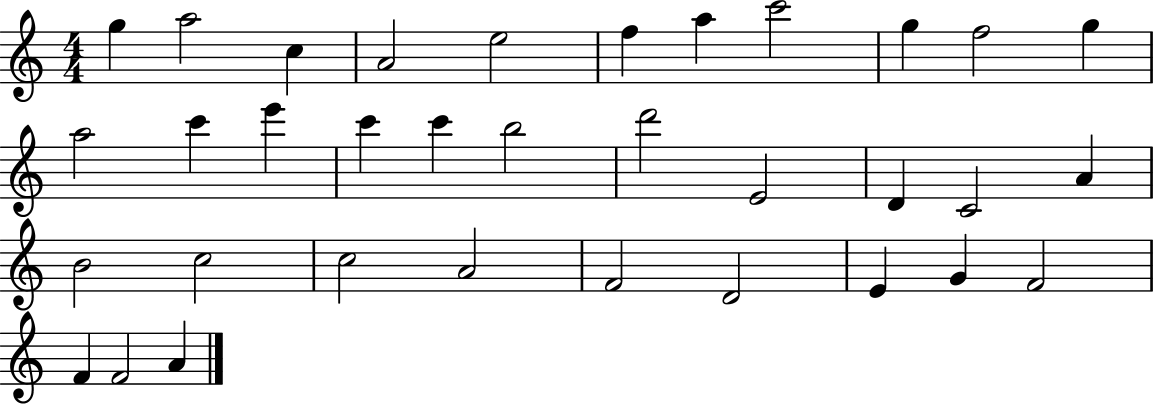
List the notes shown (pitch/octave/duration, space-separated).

G5/q A5/h C5/q A4/h E5/h F5/q A5/q C6/h G5/q F5/h G5/q A5/h C6/q E6/q C6/q C6/q B5/h D6/h E4/h D4/q C4/h A4/q B4/h C5/h C5/h A4/h F4/h D4/h E4/q G4/q F4/h F4/q F4/h A4/q